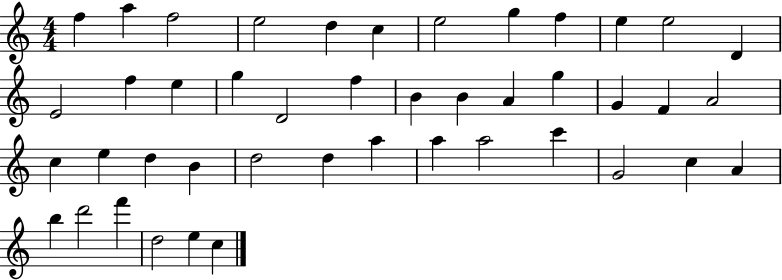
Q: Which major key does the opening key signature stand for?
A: C major